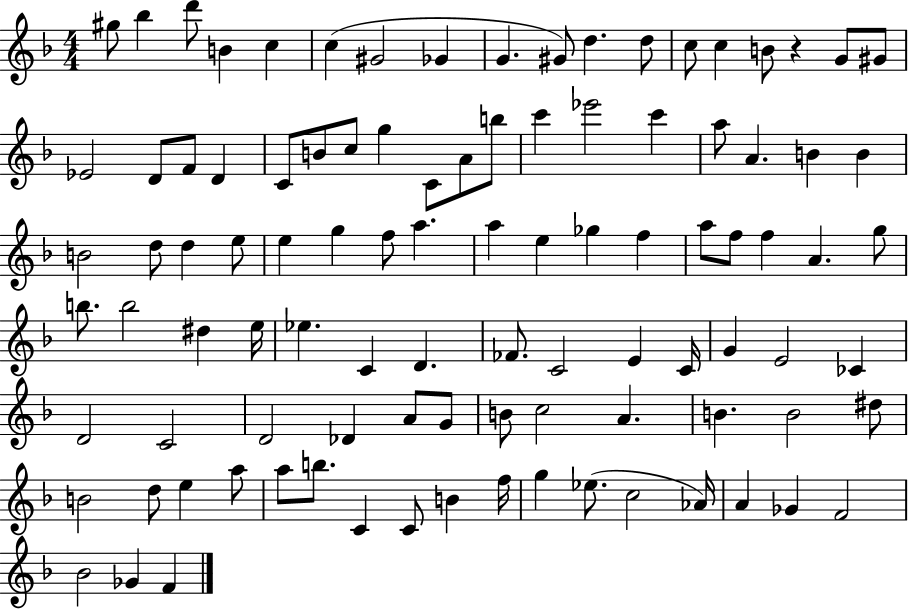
G#5/e Bb5/q D6/e B4/q C5/q C5/q G#4/h Gb4/q G4/q. G#4/e D5/q. D5/e C5/e C5/q B4/e R/q G4/e G#4/e Eb4/h D4/e F4/e D4/q C4/e B4/e C5/e G5/q C4/e A4/e B5/e C6/q Eb6/h C6/q A5/e A4/q. B4/q B4/q B4/h D5/e D5/q E5/e E5/q G5/q F5/e A5/q. A5/q E5/q Gb5/q F5/q A5/e F5/e F5/q A4/q. G5/e B5/e. B5/h D#5/q E5/s Eb5/q. C4/q D4/q. Fb4/e. C4/h E4/q C4/s G4/q E4/h Cb4/q D4/h C4/h D4/h Db4/q A4/e G4/e B4/e C5/h A4/q. B4/q. B4/h D#5/e B4/h D5/e E5/q A5/e A5/e B5/e. C4/q C4/e B4/q F5/s G5/q Eb5/e. C5/h Ab4/s A4/q Gb4/q F4/h Bb4/h Gb4/q F4/q